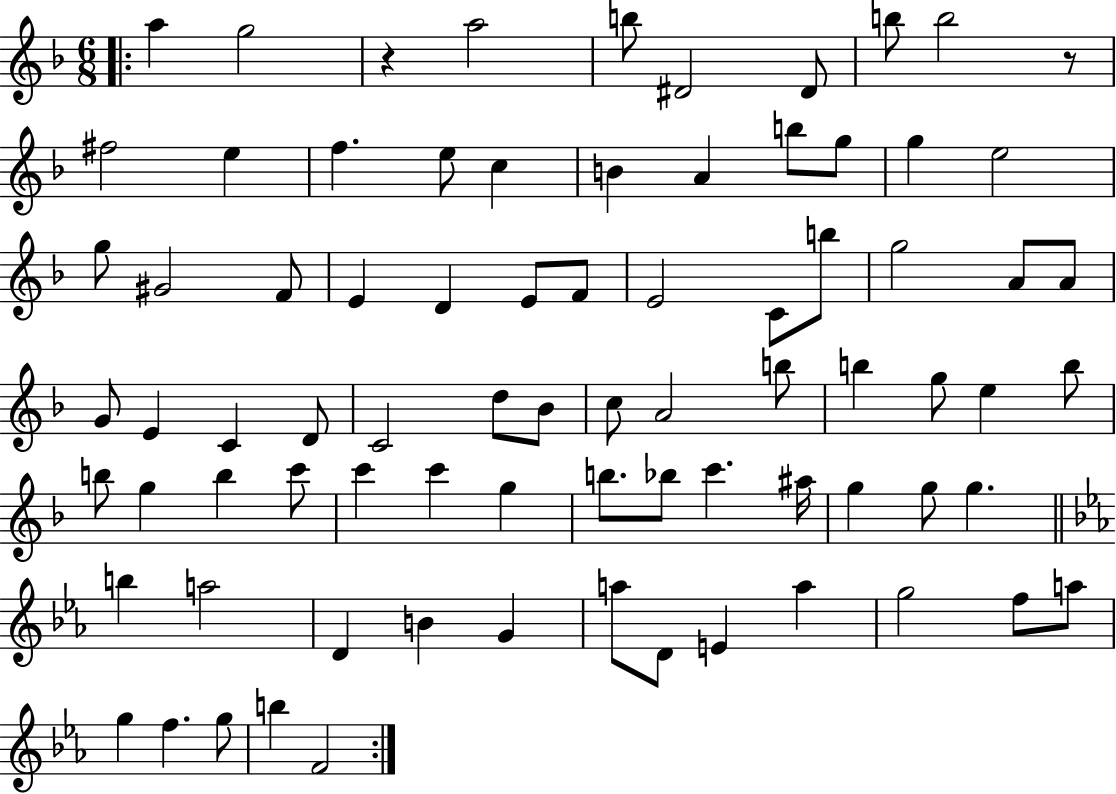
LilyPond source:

{
  \clef treble
  \numericTimeSignature
  \time 6/8
  \key f \major
  \repeat volta 2 { \bar ".|:" a''4 g''2 | r4 a''2 | b''8 dis'2 dis'8 | b''8 b''2 r8 | \break fis''2 e''4 | f''4. e''8 c''4 | b'4 a'4 b''8 g''8 | g''4 e''2 | \break g''8 gis'2 f'8 | e'4 d'4 e'8 f'8 | e'2 c'8 b''8 | g''2 a'8 a'8 | \break g'8 e'4 c'4 d'8 | c'2 d''8 bes'8 | c''8 a'2 b''8 | b''4 g''8 e''4 b''8 | \break b''8 g''4 b''4 c'''8 | c'''4 c'''4 g''4 | b''8. bes''8 c'''4. ais''16 | g''4 g''8 g''4. | \break \bar "||" \break \key c \minor b''4 a''2 | d'4 b'4 g'4 | a''8 d'8 e'4 a''4 | g''2 f''8 a''8 | \break g''4 f''4. g''8 | b''4 f'2 | }
}